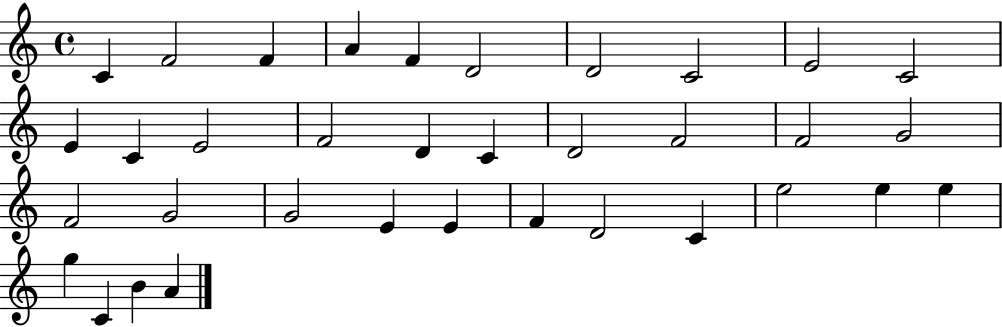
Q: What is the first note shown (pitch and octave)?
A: C4